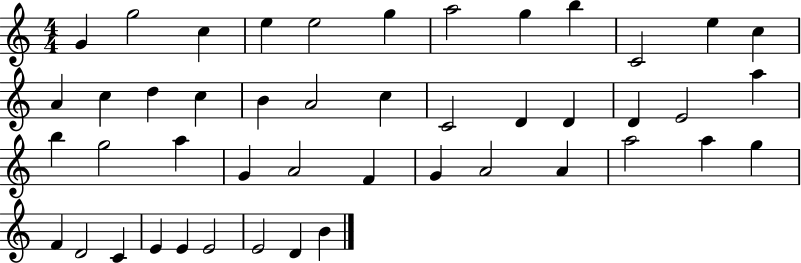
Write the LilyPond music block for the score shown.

{
  \clef treble
  \numericTimeSignature
  \time 4/4
  \key c \major
  g'4 g''2 c''4 | e''4 e''2 g''4 | a''2 g''4 b''4 | c'2 e''4 c''4 | \break a'4 c''4 d''4 c''4 | b'4 a'2 c''4 | c'2 d'4 d'4 | d'4 e'2 a''4 | \break b''4 g''2 a''4 | g'4 a'2 f'4 | g'4 a'2 a'4 | a''2 a''4 g''4 | \break f'4 d'2 c'4 | e'4 e'4 e'2 | e'2 d'4 b'4 | \bar "|."
}